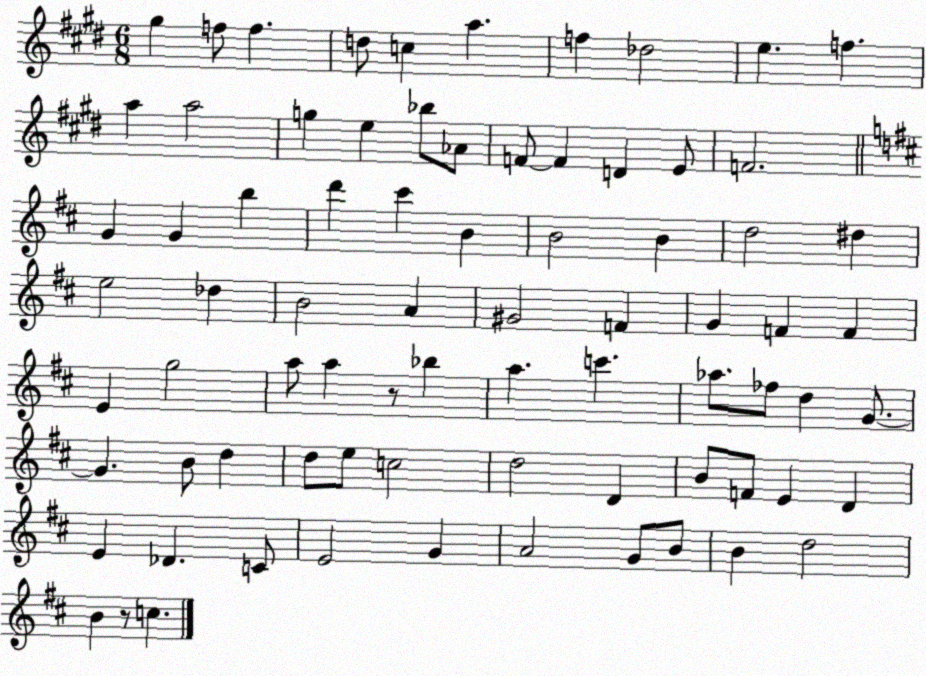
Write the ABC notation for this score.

X:1
T:
M:6/8
L:1/8
K:E
g2 =f =f3 | =d =c2 a3 | =f2 _d4 | e3 =f3 |
a2 a4 | =g2 e2 _b _A | =F- =F2 =D2 E | =F6 ||
K:Bm
G2 G2 b2 | d'2 c'2 B2 | B4 B2 | d4 ^d2 |
e4 _d2 | B4 A2 | ^G4 =F2 | G2 =F2 =F2 |
E2 g4 | a a2 z _b2 | a3 =c'3 | _a3/2 _f d2 G3/2- |
G3 B d2 | d e =c4 | d4 D2 | B =F E2 D2 |
E2 _D3 =C | E4 G2 | A4 G B | B2 d4 |
B2 z =c3 |]